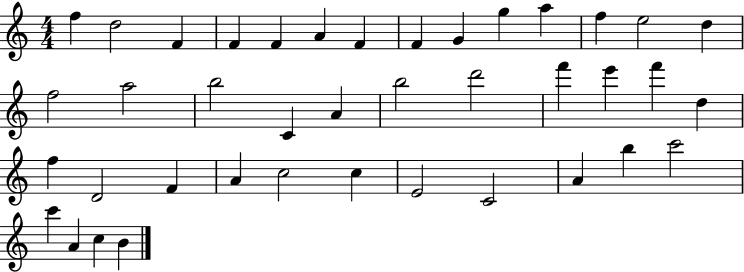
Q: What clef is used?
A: treble